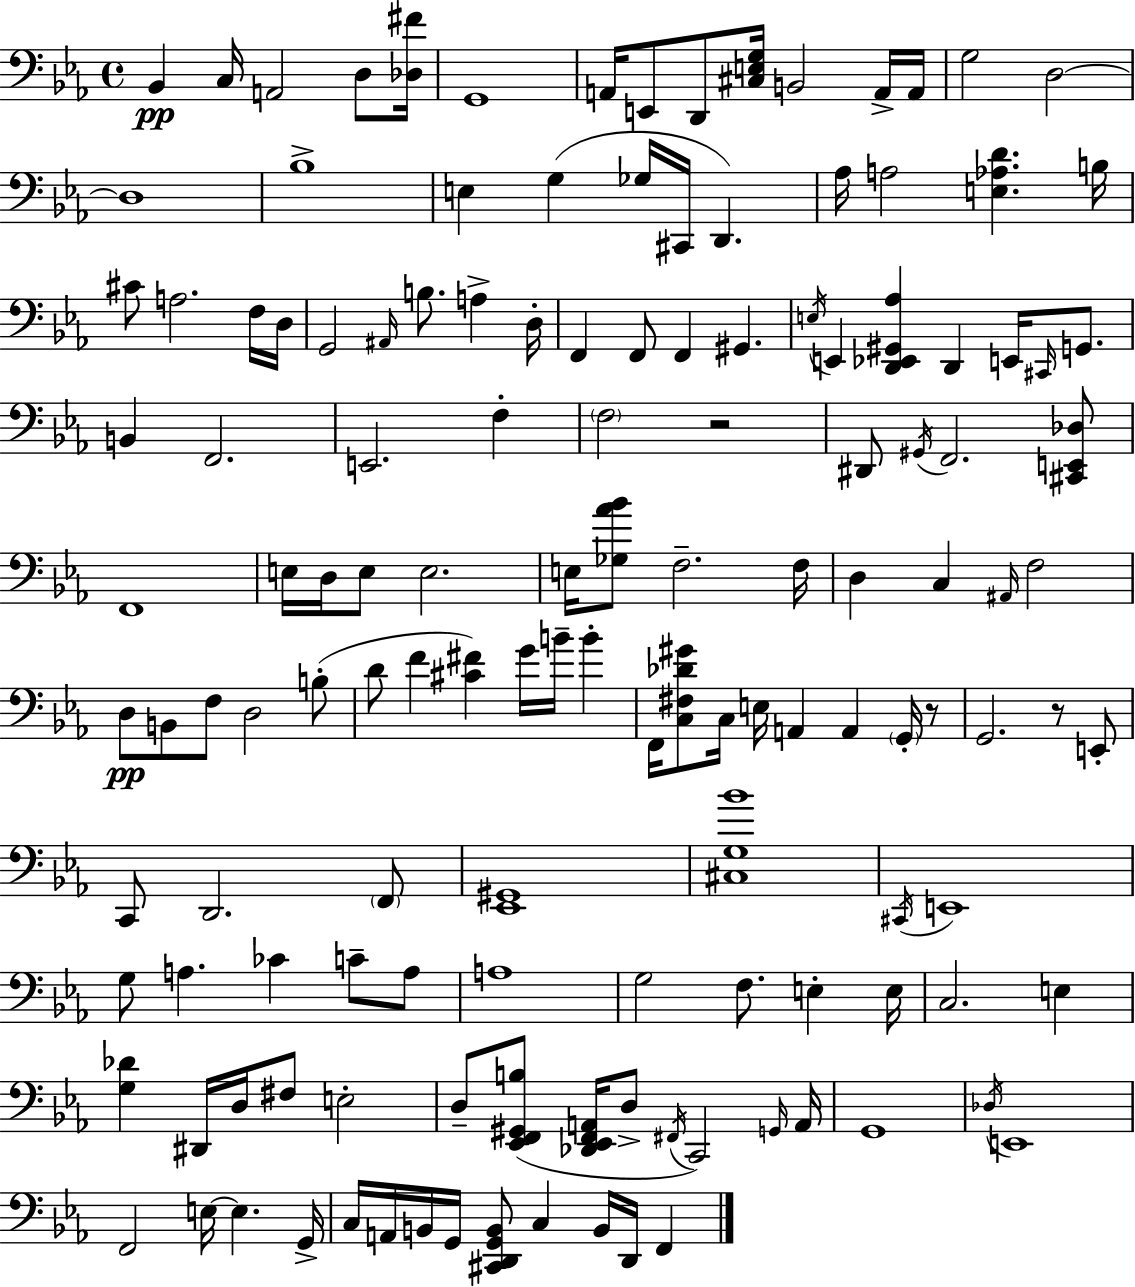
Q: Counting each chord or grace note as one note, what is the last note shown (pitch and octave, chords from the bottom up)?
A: F2